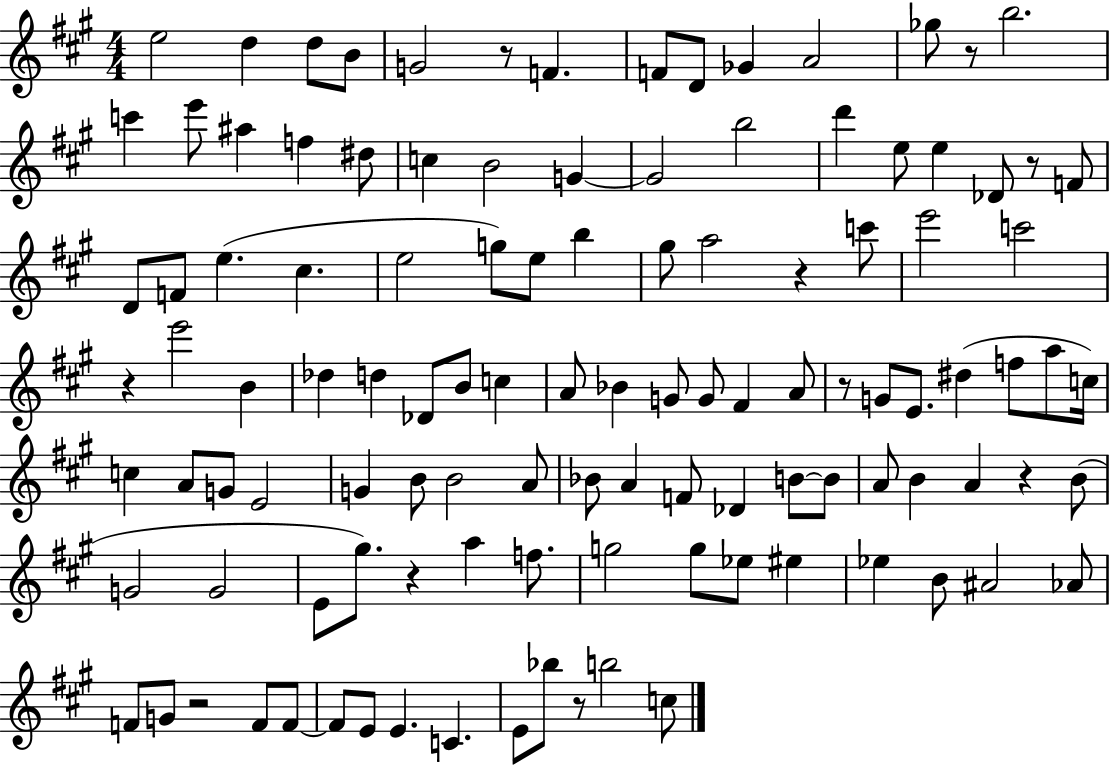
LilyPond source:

{
  \clef treble
  \numericTimeSignature
  \time 4/4
  \key a \major
  e''2 d''4 d''8 b'8 | g'2 r8 f'4. | f'8 d'8 ges'4 a'2 | ges''8 r8 b''2. | \break c'''4 e'''8 ais''4 f''4 dis''8 | c''4 b'2 g'4~ | g'2 b''2 | d'''4 e''8 e''4 des'8 r8 f'8 | \break d'8 f'8 e''4.( cis''4. | e''2 g''8) e''8 b''4 | gis''8 a''2 r4 c'''8 | e'''2 c'''2 | \break r4 e'''2 b'4 | des''4 d''4 des'8 b'8 c''4 | a'8 bes'4 g'8 g'8 fis'4 a'8 | r8 g'8 e'8. dis''4( f''8 a''8 c''16) | \break c''4 a'8 g'8 e'2 | g'4 b'8 b'2 a'8 | bes'8 a'4 f'8 des'4 b'8~ b'8 | a'8 b'4 a'4 r4 b'8( | \break g'2 g'2 | e'8 gis''8.) r4 a''4 f''8. | g''2 g''8 ees''8 eis''4 | ees''4 b'8 ais'2 aes'8 | \break f'8 g'8 r2 f'8 f'8~ | f'8 e'8 e'4. c'4. | e'8 bes''8 r8 b''2 c''8 | \bar "|."
}